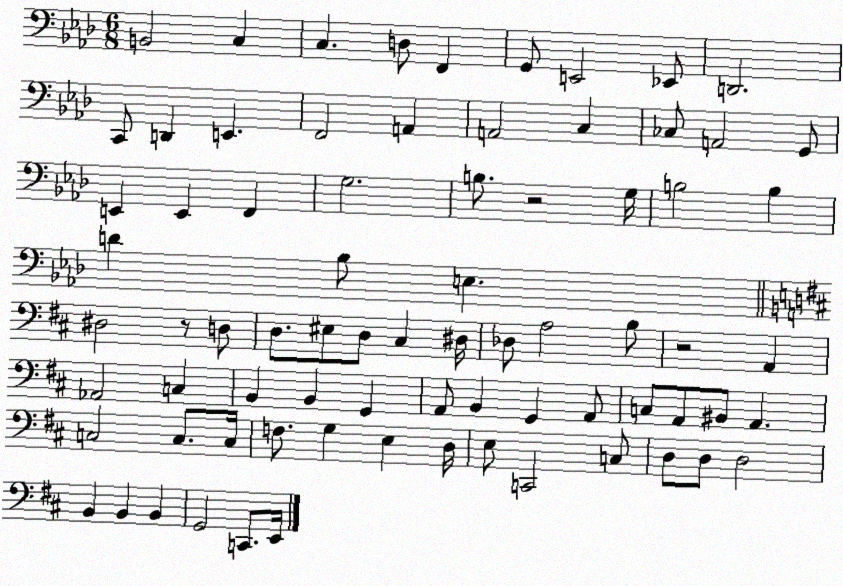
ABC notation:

X:1
T:
M:6/8
L:1/8
K:Ab clef=bass
=B,,4 C,2 | C,3 =D, F,,2 | G,, =E,,4 _E,, | =D,,6 |
C,, =D,,2 =E,,3 | F,,4 =A,,2 | =A,,4 C,2 | _C, =A,,4 G,, |
=E,,2 =E,,2 F,,2 | G,6 | =B,3/2 z4 G,/2 | =B,4 =B,2 |
=D2 B, =E,3 ||
K:Bm clef=bass
^D,4 z =D, | D,3/2 ^E, D, C,2 ^D,/2 | _D, A,4 B, | z4 A,,2 |
_A,,4 =C,2 | B,,2 B,,2 G,,2 | A,, B,,2 G,,2 A,, | =C, A,, ^B,, A,,3 |
=C,4 =C,3/2 =C,/2 | =F,3/2 G,2 E,2 D,/2 | E, =C,,4 =C, | D, D, D,4 |
B,,2 B,,2 B,,2 | G,,4 =C,,3/2 E,,/2 |]